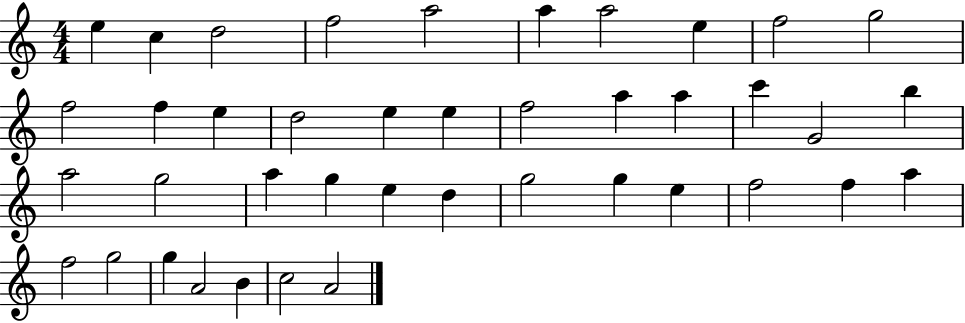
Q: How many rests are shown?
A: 0